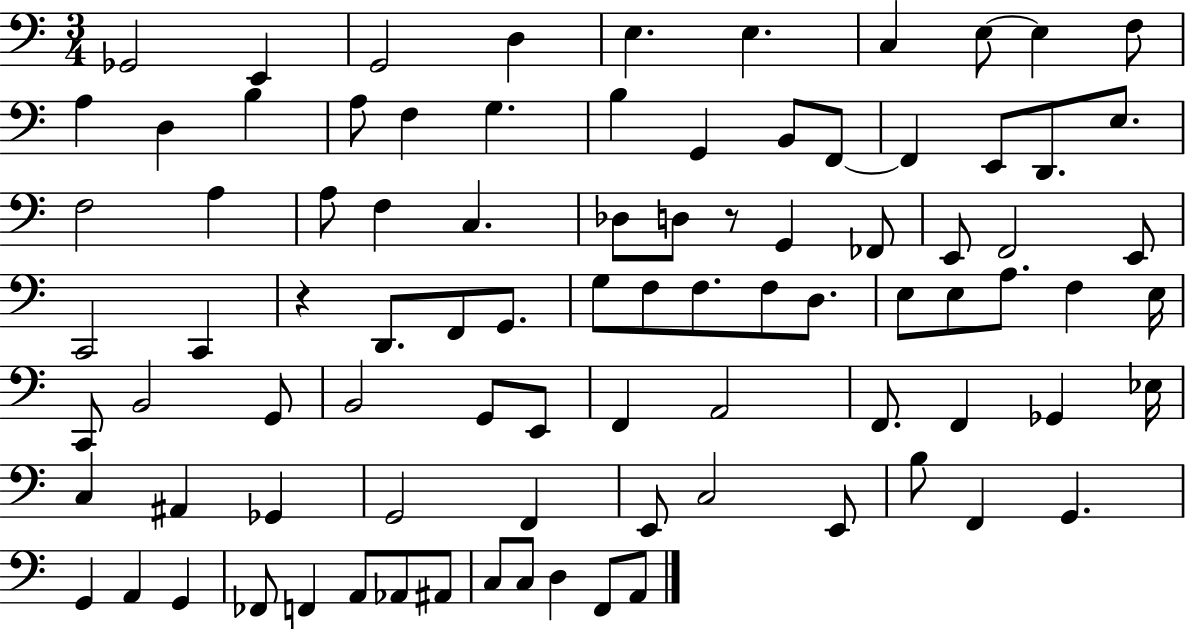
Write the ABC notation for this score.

X:1
T:
M:3/4
L:1/8
K:C clef=bass
_G,,4 E,,2 | G,,4 D,2 | E,3 E,3 | C,2 E,- E,2 F, |
A,2 D,2 B,2 | A, F,2 G,3 | B,2 G,,2 B,, F,,- | F,,2 E,, D,,3/2 E,3/2 |
F,4 A,2 | A, F,2 C,3 | _D, =D, z G,,2 _F,, | E,, F,,4 E,, |
C,,4 C,,2 | z2 D,,3/2 F,, G,,3/2 | G, F, F,3/2 F, D,3/2 | E, E, A,3/2 F,2 E,/2 |
C,, B,,4 G,, | B,,4 G,, E,, | F,,2 A,,4 | F,,3/2 F,,2 _G,,2 _E,/2 |
C,2 ^A,,2 _G,,2 | G,,4 F,,2 | E,, C,4 E,, | B, F,,2 G,,3 |
G,,2 A,,2 G,,2 | _F,, =F,,2 A,, _A,, ^A,, | C, C, D,2 F,, A,, |]